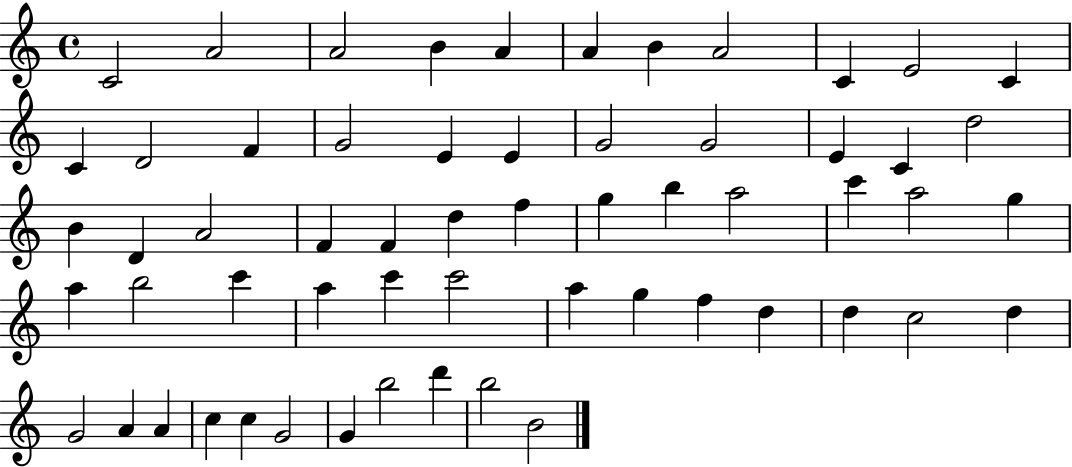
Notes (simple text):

C4/h A4/h A4/h B4/q A4/q A4/q B4/q A4/h C4/q E4/h C4/q C4/q D4/h F4/q G4/h E4/q E4/q G4/h G4/h E4/q C4/q D5/h B4/q D4/q A4/h F4/q F4/q D5/q F5/q G5/q B5/q A5/h C6/q A5/h G5/q A5/q B5/h C6/q A5/q C6/q C6/h A5/q G5/q F5/q D5/q D5/q C5/h D5/q G4/h A4/q A4/q C5/q C5/q G4/h G4/q B5/h D6/q B5/h B4/h